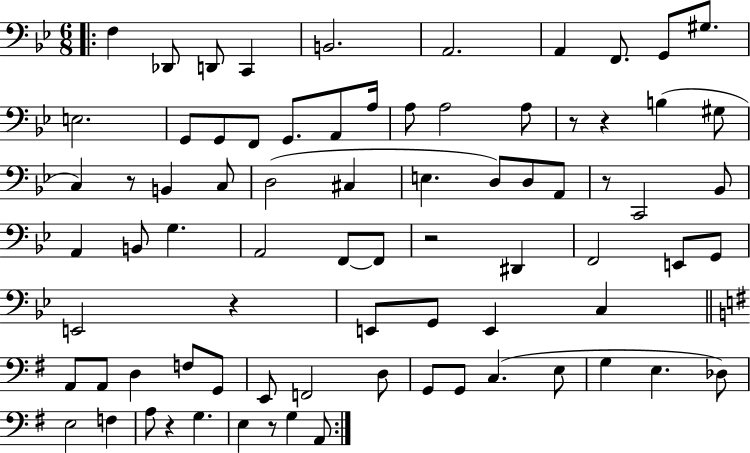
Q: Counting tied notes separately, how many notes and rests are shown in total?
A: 78